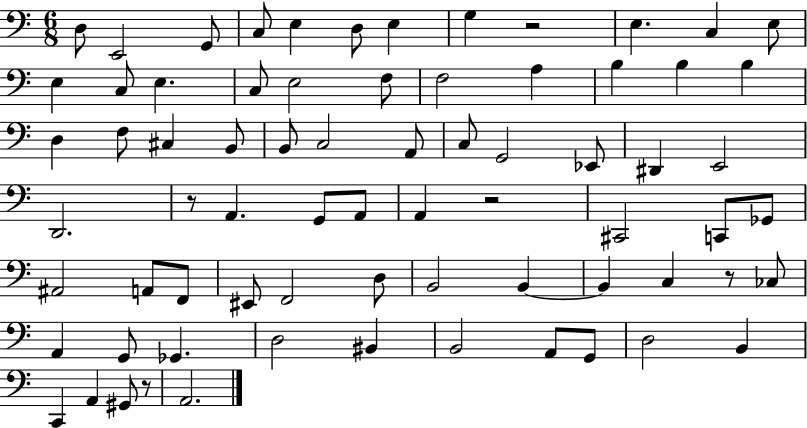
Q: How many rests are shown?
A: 5